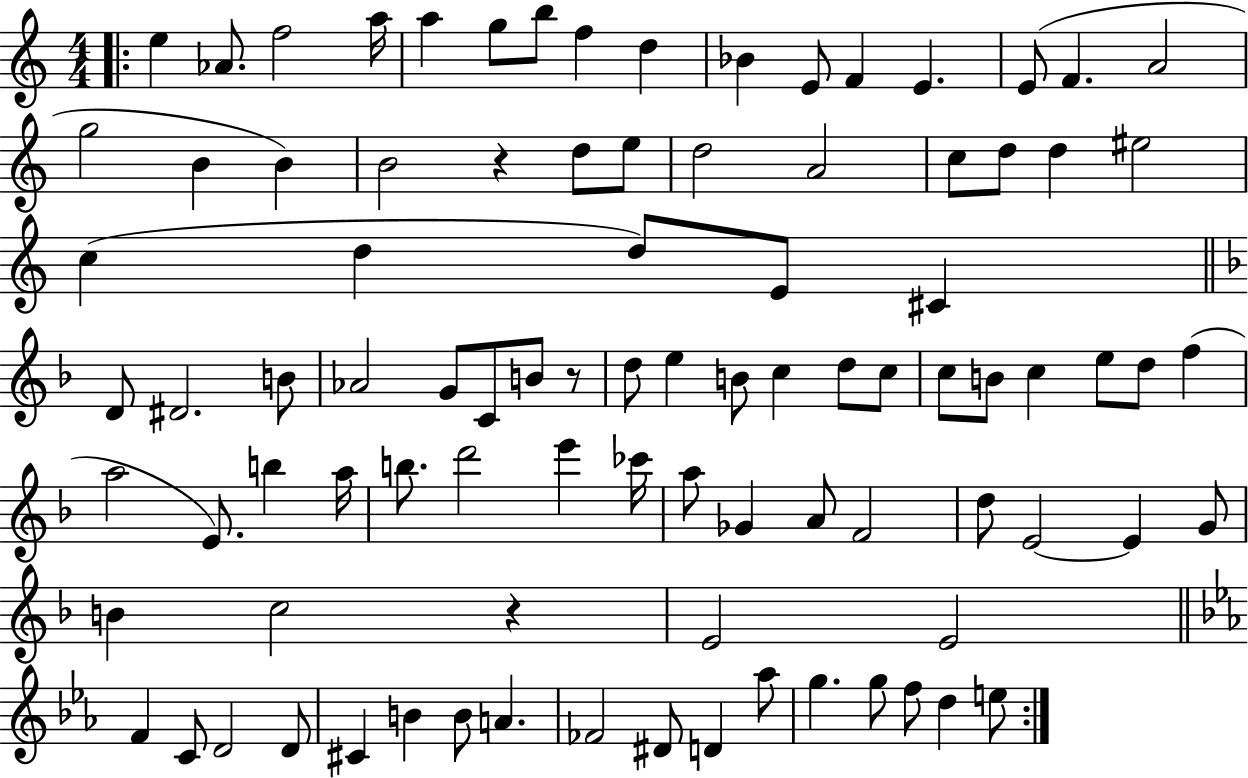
E5/q Ab4/e. F5/h A5/s A5/q G5/e B5/e F5/q D5/q Bb4/q E4/e F4/q E4/q. E4/e F4/q. A4/h G5/h B4/q B4/q B4/h R/q D5/e E5/e D5/h A4/h C5/e D5/e D5/q E#5/h C5/q D5/q D5/e E4/e C#4/q D4/e D#4/h. B4/e Ab4/h G4/e C4/e B4/e R/e D5/e E5/q B4/e C5/q D5/e C5/e C5/e B4/e C5/q E5/e D5/e F5/q A5/h E4/e. B5/q A5/s B5/e. D6/h E6/q Cb6/s A5/e Gb4/q A4/e F4/h D5/e E4/h E4/q G4/e B4/q C5/h R/q E4/h E4/h F4/q C4/e D4/h D4/e C#4/q B4/q B4/e A4/q. Fb4/h D#4/e D4/q Ab5/e G5/q. G5/e F5/e D5/q E5/e